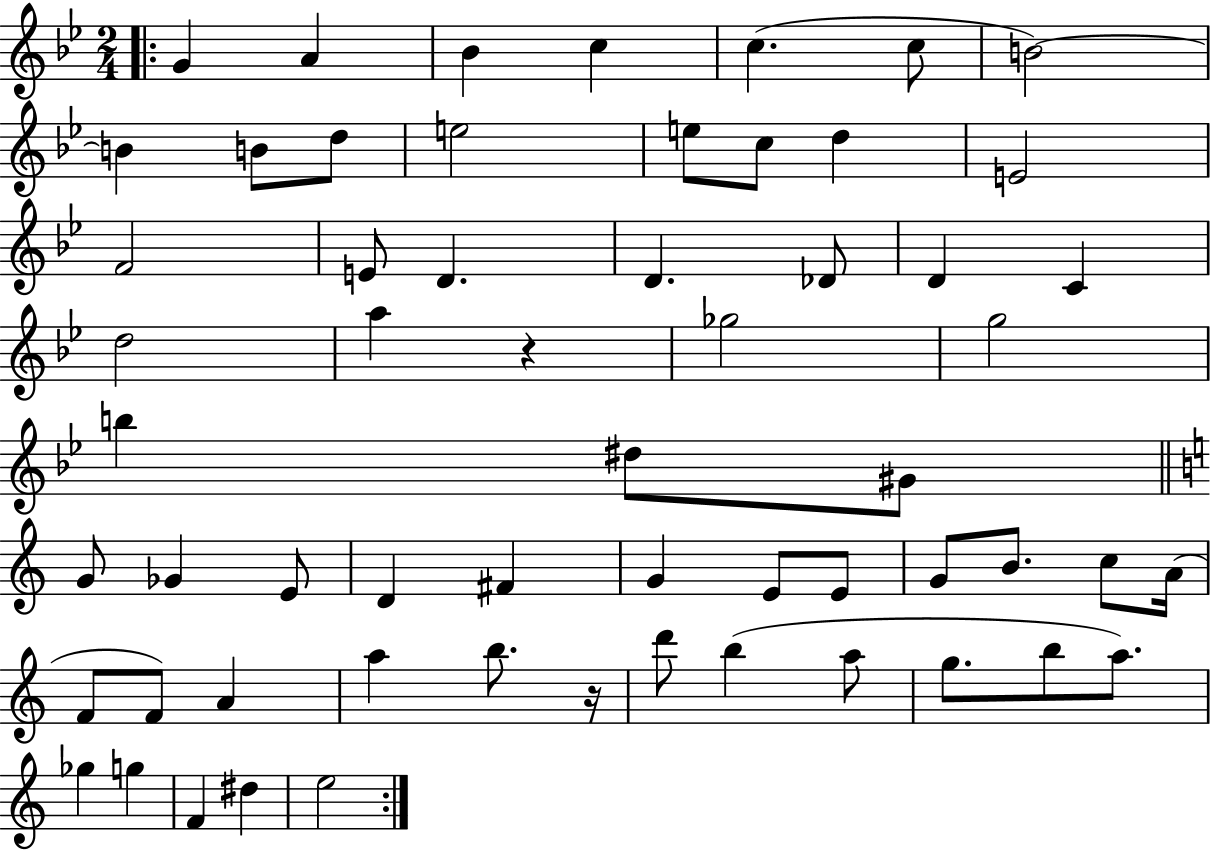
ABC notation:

X:1
T:
M:2/4
L:1/8
K:Bb
|: G2 A2 | B2 c2 | (c3 c | =B4-) |
=B2 =B d | =e4 | =e c d2 | =E4 |
F4 | =E D3 | D3 _D | D2 C2 |
d4 | a2 z2 | _g4 | g4 |
=b2 ^d ^G ||
K:C
G _G2 E | D2 ^F2 | G2 E E | G B3/2 c (A/2 |
F F) A2 | a2 b3/2 z/2 | d' (b2 a | g3/2 b a3/2) |
_g2 =g2 | F2 ^d2 | e4 :|